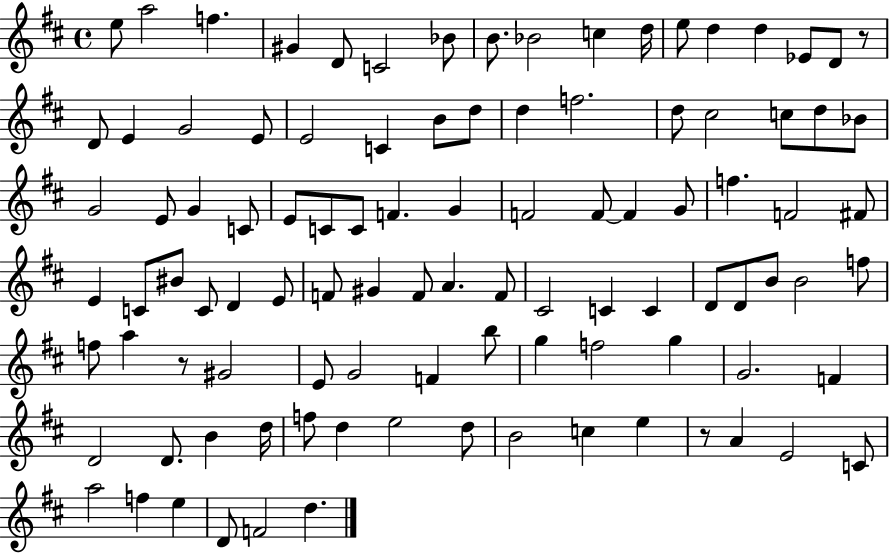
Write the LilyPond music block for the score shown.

{
  \clef treble
  \time 4/4
  \defaultTimeSignature
  \key d \major
  e''8 a''2 f''4. | gis'4 d'8 c'2 bes'8 | b'8. bes'2 c''4 d''16 | e''8 d''4 d''4 ees'8 d'8 r8 | \break d'8 e'4 g'2 e'8 | e'2 c'4 b'8 d''8 | d''4 f''2. | d''8 cis''2 c''8 d''8 bes'8 | \break g'2 e'8 g'4 c'8 | e'8 c'8 c'8 f'4. g'4 | f'2 f'8~ f'4 g'8 | f''4. f'2 fis'8 | \break e'4 c'8 bis'8 c'8 d'4 e'8 | f'8 gis'4 f'8 a'4. f'8 | cis'2 c'4 c'4 | d'8 d'8 b'8 b'2 f''8 | \break f''8 a''4 r8 gis'2 | e'8 g'2 f'4 b''8 | g''4 f''2 g''4 | g'2. f'4 | \break d'2 d'8. b'4 d''16 | f''8 d''4 e''2 d''8 | b'2 c''4 e''4 | r8 a'4 e'2 c'8 | \break a''2 f''4 e''4 | d'8 f'2 d''4. | \bar "|."
}